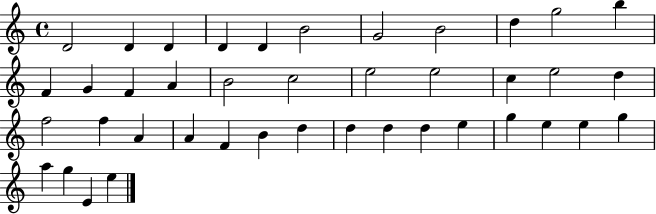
X:1
T:
M:C
L:1/8
K:C
D4 D2 D2 | D2 D2 B4 | G4 B4 | d2 g4 b2 |
F2 G2 F2 A2 | B4 c4 | e4 e4 | c2 e4 d2 |
f4 f2 A2 | A2 F2 B2 d2 | d2 d2 d2 e2 | g2 e2 e2 g2 |
a2 g2 E2 e2 |]